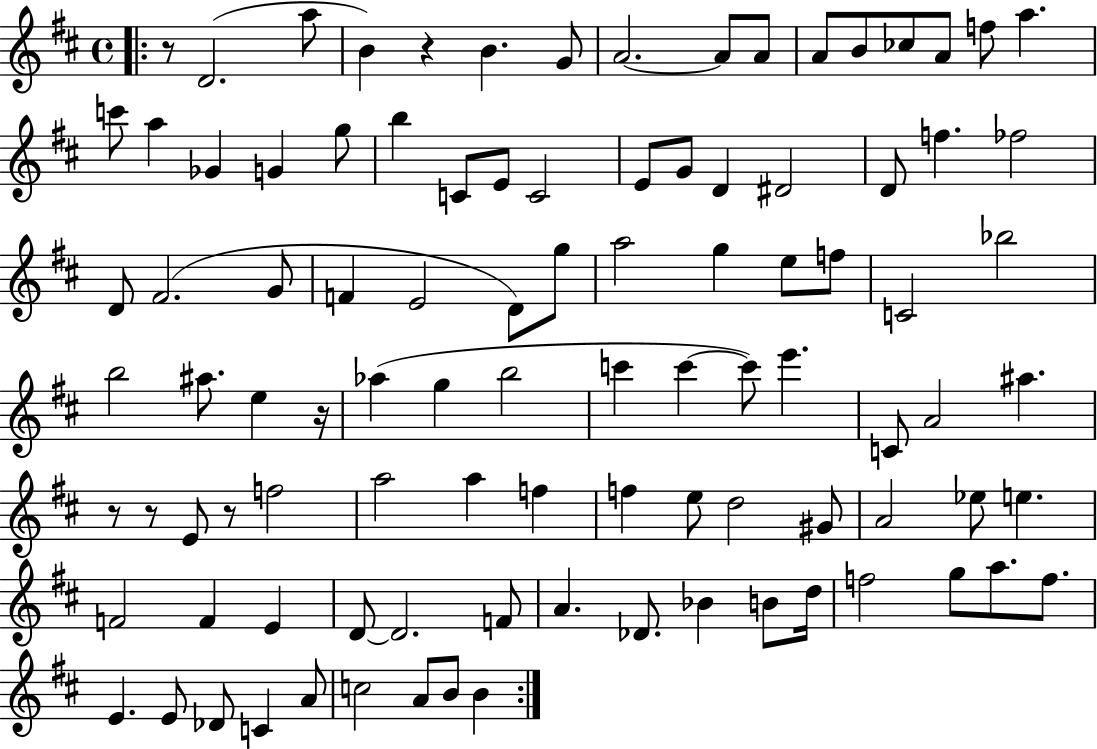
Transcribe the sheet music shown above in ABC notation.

X:1
T:
M:C
L:1/8
K:D
|: z (D6 a | B2) z2 B3 G | A6- A A | A B _c A =f a3 |
=c' a2 _G2 =G2 =g | b2 =C E =C4 | E G D2 ^D4 | D =f3 _f4 |
D (F6 G | =F2 E4 D) g | a4 g2 e =f | =C4 _b4 |
b4 ^a3/2 e2 z/2 | (_a2 g2 b4 | =c'2 =c'2- =c') e'3 | =C A4 ^a3 |
z z E z =f4 | a4 a2 =f2 | =f2 e d4 ^G | A4 _e =e3 |
=F4 =F2 E2 | D- D6 =F | A3 _D3/2 _B2 =B =d/2 | =f4 g a3/2 =f3/2 |
E3 E _D =C2 A | =c4 A B B2 :|